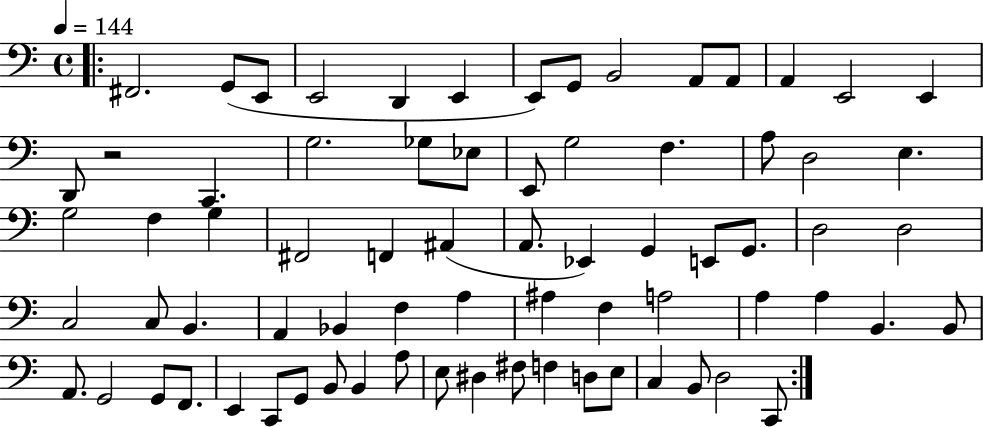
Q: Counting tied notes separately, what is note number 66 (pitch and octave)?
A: F3